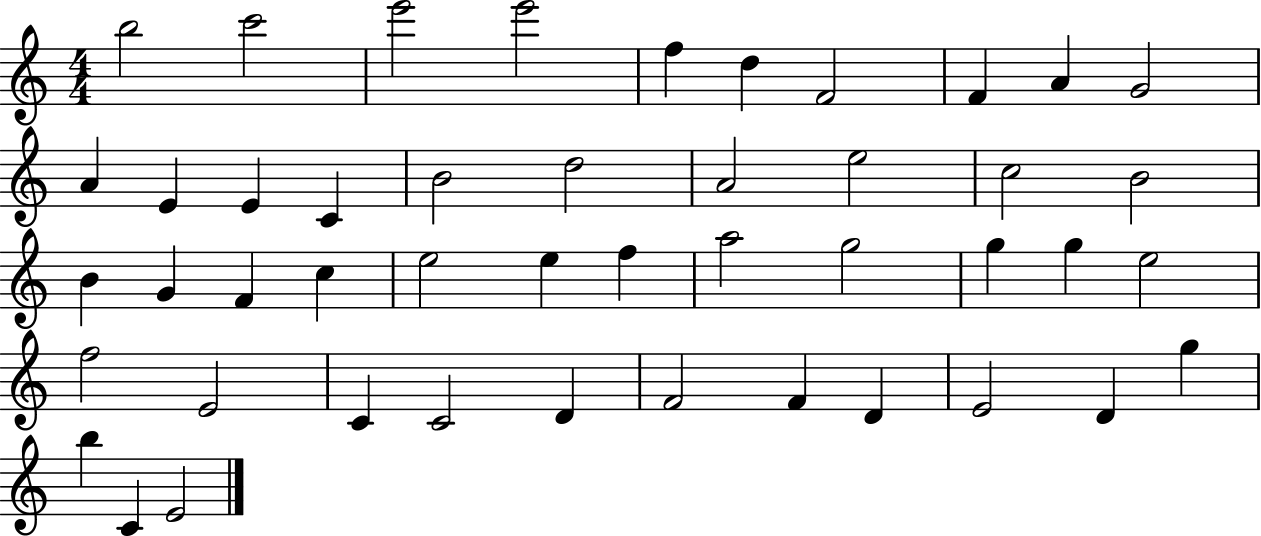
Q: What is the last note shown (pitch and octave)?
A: E4